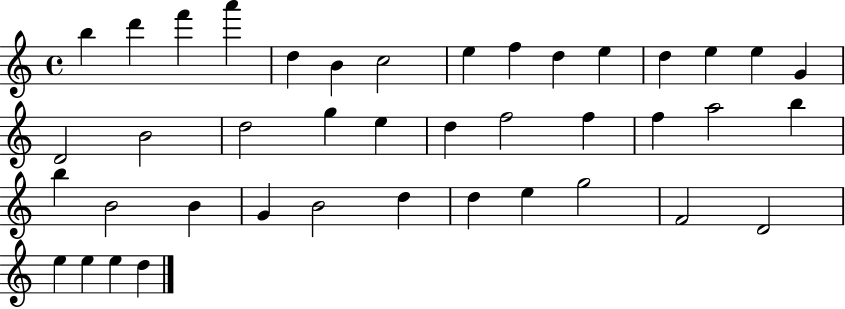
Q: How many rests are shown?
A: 0